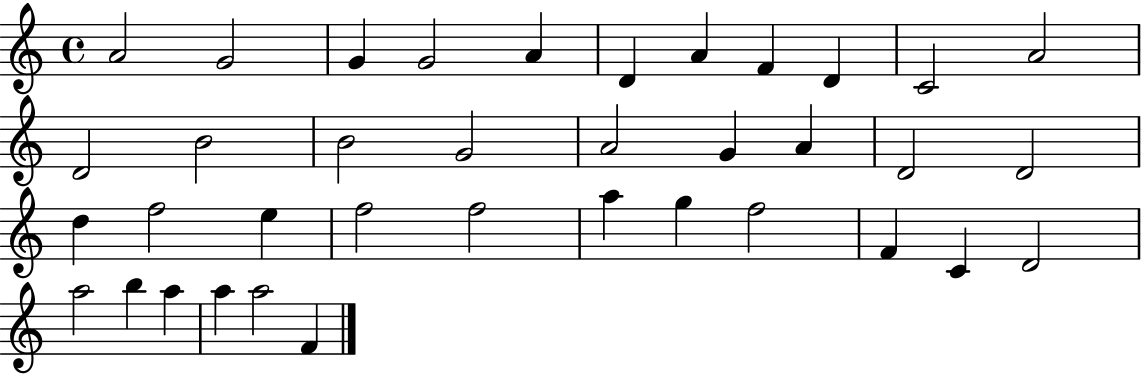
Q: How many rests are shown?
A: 0